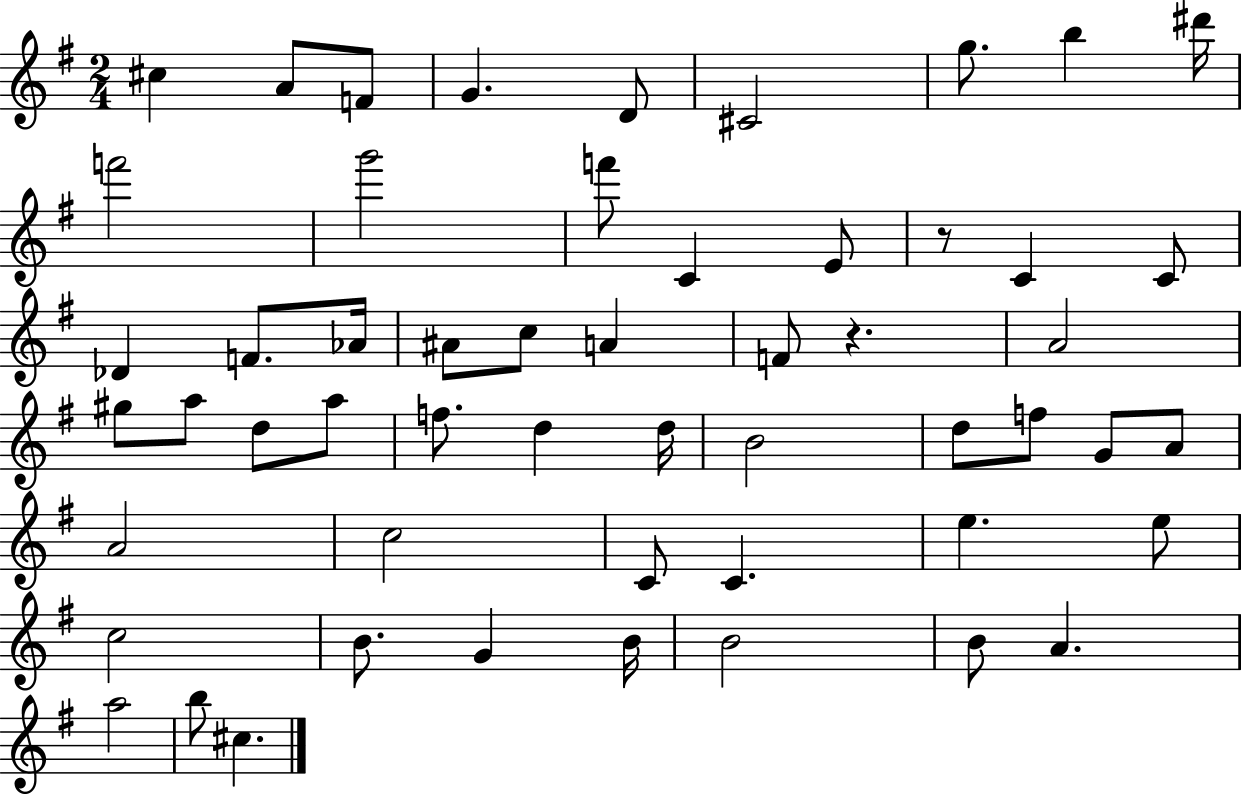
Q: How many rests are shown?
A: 2